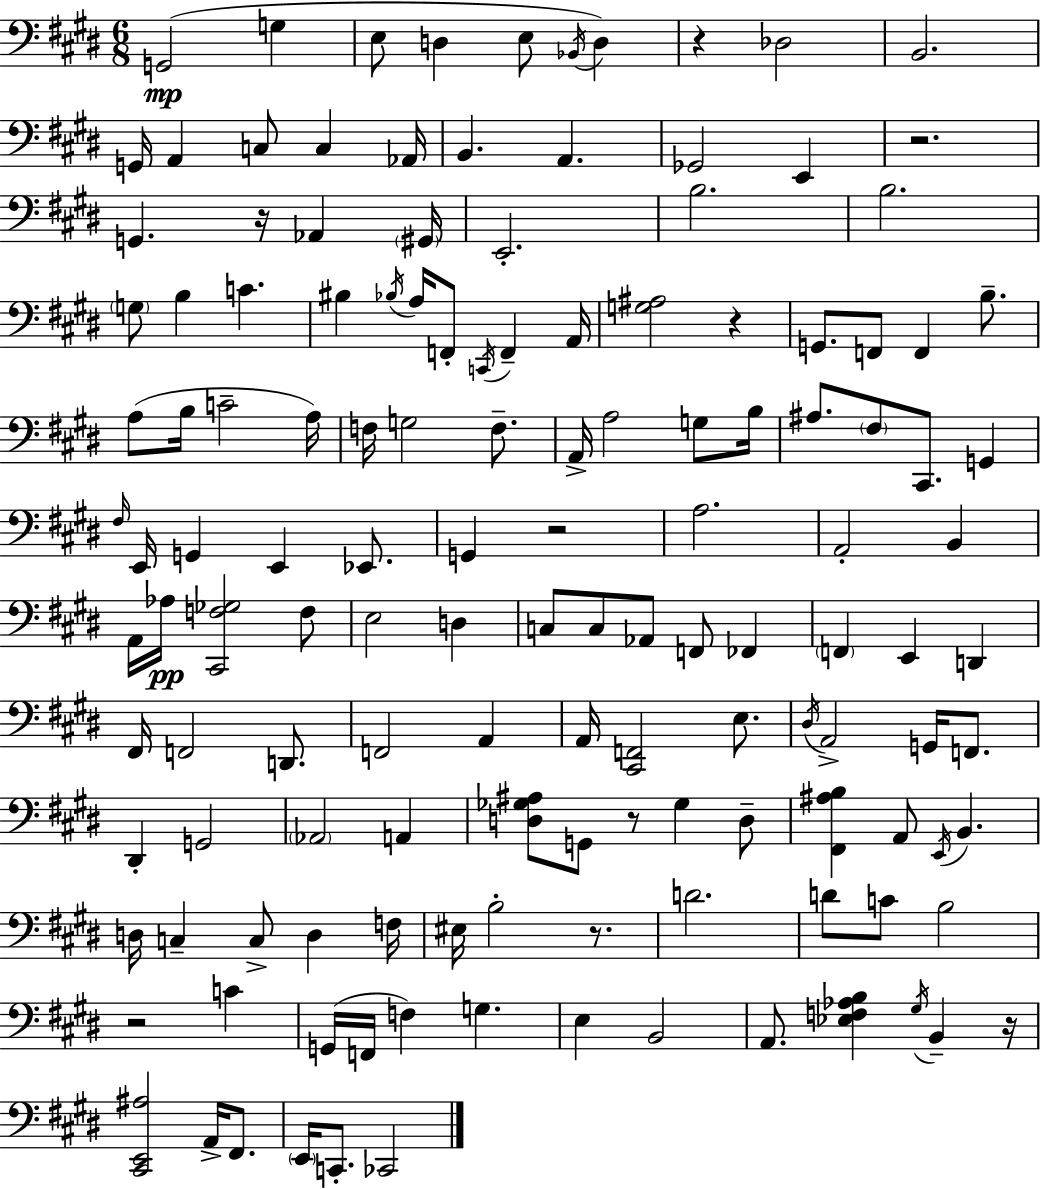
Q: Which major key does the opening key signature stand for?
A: E major